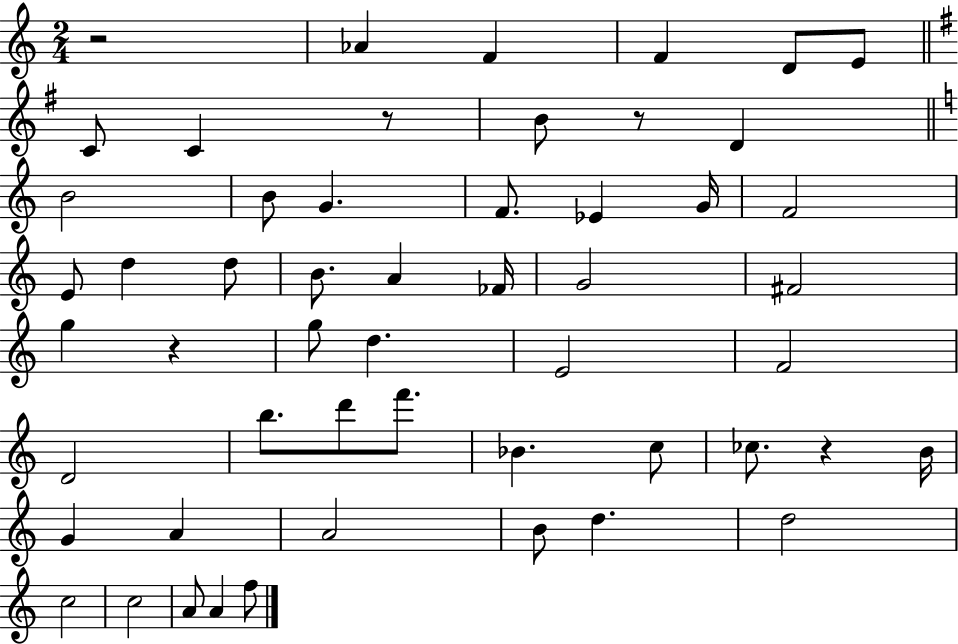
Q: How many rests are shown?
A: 5